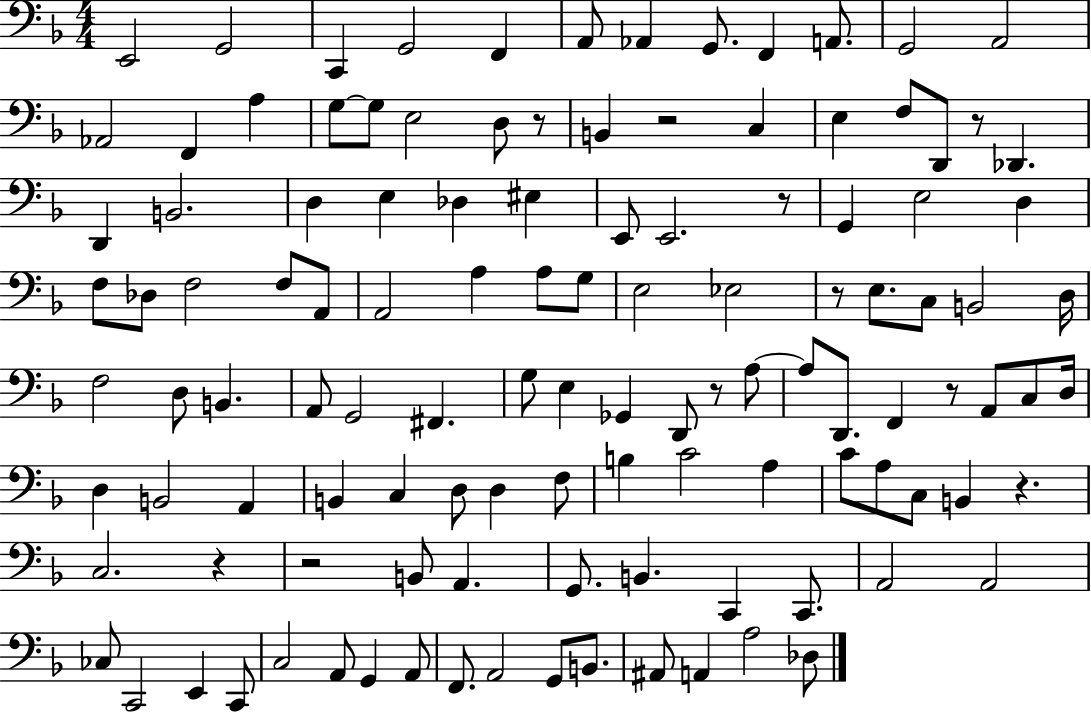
{
  \clef bass
  \numericTimeSignature
  \time 4/4
  \key f \major
  e,2 g,2 | c,4 g,2 f,4 | a,8 aes,4 g,8. f,4 a,8. | g,2 a,2 | \break aes,2 f,4 a4 | g8~ g8 e2 d8 r8 | b,4 r2 c4 | e4 f8 d,8 r8 des,4. | \break d,4 b,2. | d4 e4 des4 eis4 | e,8 e,2. r8 | g,4 e2 d4 | \break f8 des8 f2 f8 a,8 | a,2 a4 a8 g8 | e2 ees2 | r8 e8. c8 b,2 d16 | \break f2 d8 b,4. | a,8 g,2 fis,4. | g8 e4 ges,4 d,8 r8 a8~ | a8 d,8. f,4 r8 a,8 c8 d16 | \break d4 b,2 a,4 | b,4 c4 d8 d4 f8 | b4 c'2 a4 | c'8 a8 c8 b,4 r4. | \break c2. r4 | r2 b,8 a,4. | g,8. b,4. c,4 c,8. | a,2 a,2 | \break ces8 c,2 e,4 c,8 | c2 a,8 g,4 a,8 | f,8. a,2 g,8 b,8. | ais,8 a,4 a2 des8 | \break \bar "|."
}